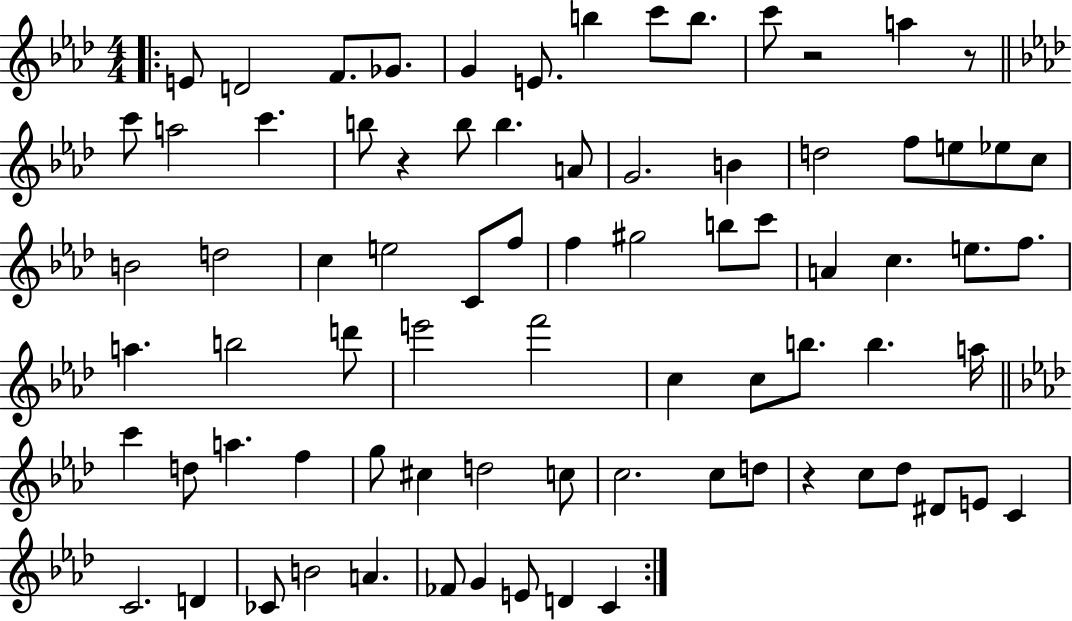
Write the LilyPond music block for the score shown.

{
  \clef treble
  \numericTimeSignature
  \time 4/4
  \key aes \major
  \repeat volta 2 { \bar ".|:" e'8 d'2 f'8. ges'8. | g'4 e'8. b''4 c'''8 b''8. | c'''8 r2 a''4 r8 | \bar "||" \break \key aes \major c'''8 a''2 c'''4. | b''8 r4 b''8 b''4. a'8 | g'2. b'4 | d''2 f''8 e''8 ees''8 c''8 | \break b'2 d''2 | c''4 e''2 c'8 f''8 | f''4 gis''2 b''8 c'''8 | a'4 c''4. e''8. f''8. | \break a''4. b''2 d'''8 | e'''2 f'''2 | c''4 c''8 b''8. b''4. a''16 | \bar "||" \break \key aes \major c'''4 d''8 a''4. f''4 | g''8 cis''4 d''2 c''8 | c''2. c''8 d''8 | r4 c''8 des''8 dis'8 e'8 c'4 | \break c'2. d'4 | ces'8 b'2 a'4. | fes'8 g'4 e'8 d'4 c'4 | }
}